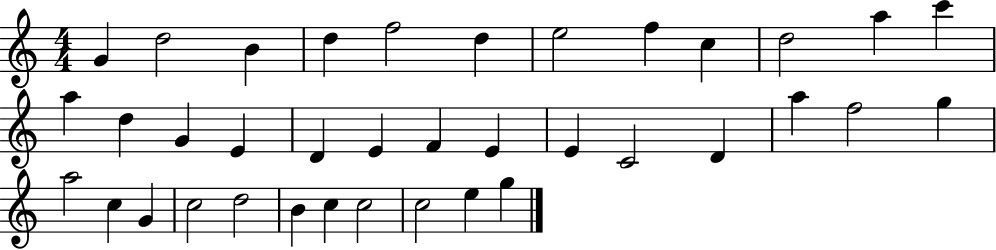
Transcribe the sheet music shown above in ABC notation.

X:1
T:
M:4/4
L:1/8
K:C
G2 d4 B2 | d2 f4 d2 | e4 f2 c2 | d4 a2 c'2 |
a2 d2 G2 E2 | D2 E2 F2 E2 | E2 C4 D2 | a2 f4 g2 |
a4 c2 G2 | c4 d4 | B2 c2 c4 | c4 e2 g2 |]